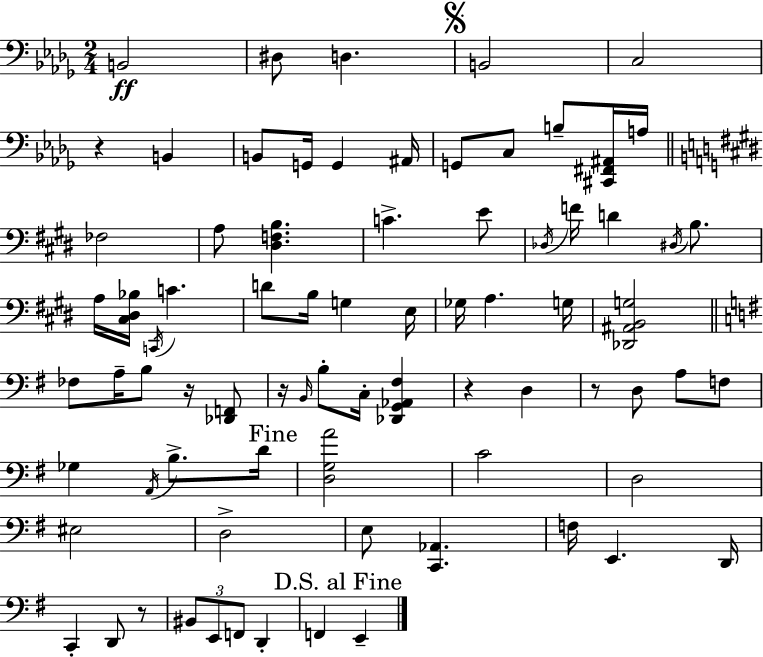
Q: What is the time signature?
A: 2/4